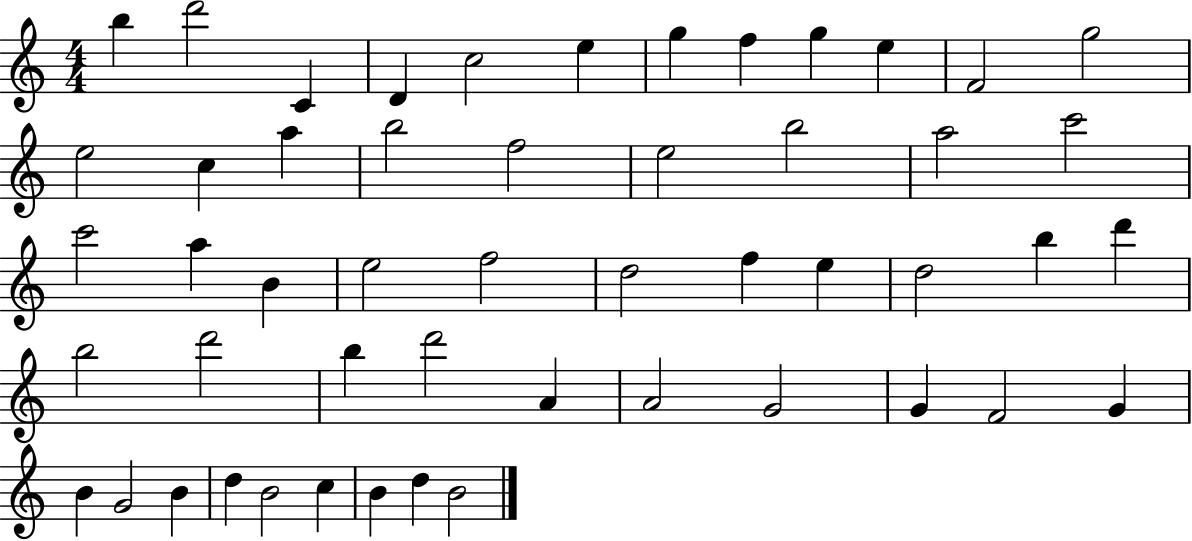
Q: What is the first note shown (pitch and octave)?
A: B5